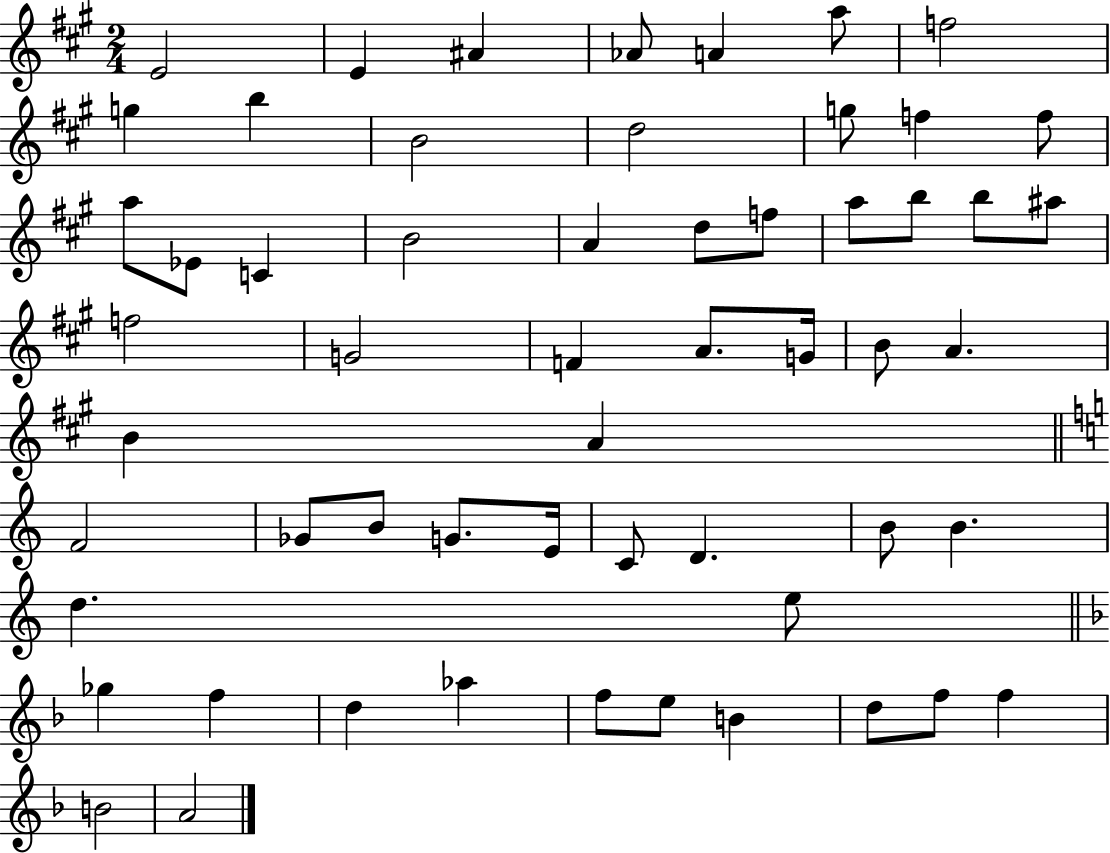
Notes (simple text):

E4/h E4/q A#4/q Ab4/e A4/q A5/e F5/h G5/q B5/q B4/h D5/h G5/e F5/q F5/e A5/e Eb4/e C4/q B4/h A4/q D5/e F5/e A5/e B5/e B5/e A#5/e F5/h G4/h F4/q A4/e. G4/s B4/e A4/q. B4/q A4/q F4/h Gb4/e B4/e G4/e. E4/s C4/e D4/q. B4/e B4/q. D5/q. E5/e Gb5/q F5/q D5/q Ab5/q F5/e E5/e B4/q D5/e F5/e F5/q B4/h A4/h